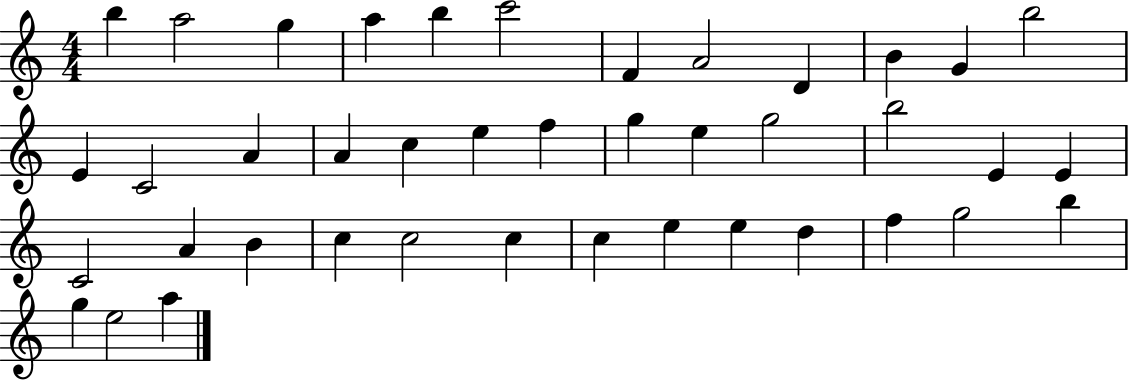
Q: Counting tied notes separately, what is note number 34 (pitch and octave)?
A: E5